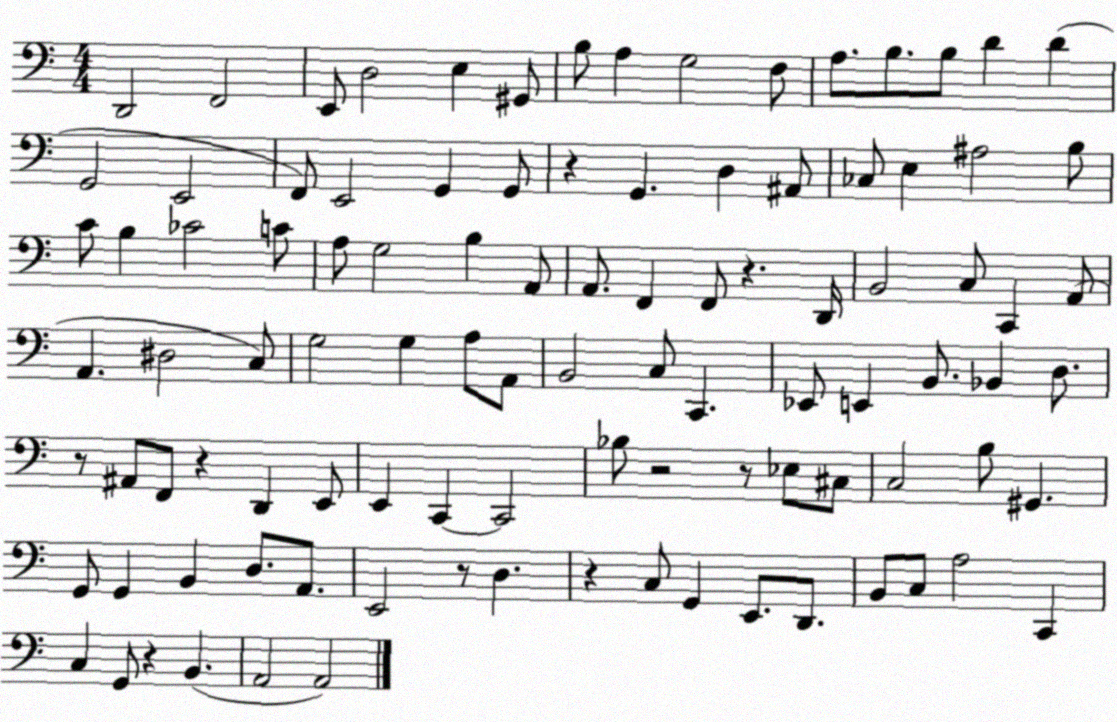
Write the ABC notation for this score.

X:1
T:
M:4/4
L:1/8
K:C clef=bass
D,,4 F,,4 | E,, D,4 E,2 ^G,, | B, A,2 G,4 F, | A,3/2 B,3/2 B, D2 (D2 |
G,,4 E,,4 | F,,) E,,4 G,,2 G,, | z2 G,,3 D,2 ^A,, | _C, E,2 ^A,4 B, |
C B,2 _C4 =C | A, G,4 B,2 A,, | A,,3/2 F,,2 F,, z3 D,,/2 | B,,4 C, C,,2 (A,, |
A,,3 ^D,4 C,) | G,4 G,2 A, A,, | B,,4 C, C,,3 | _E,, =E,,2 B,,3/2 _B,,2 D,3/2 |
z ^A,, F,, z2 D,,2 E,, | E,,2 C,,2- C,,4 | _B, z4 z _E, ^C, | C,4 B, ^G,,3 |
G,, G,,2 B,,2 D,3/2 A,,3/2 | E,,4 z D,3 | z2 C, G,,2 E,,3/2 D,,3/2 | B,, C, A,4 C,,2 |
C,2 G,, z2 (B,,3 | A,,4 A,,4) |]